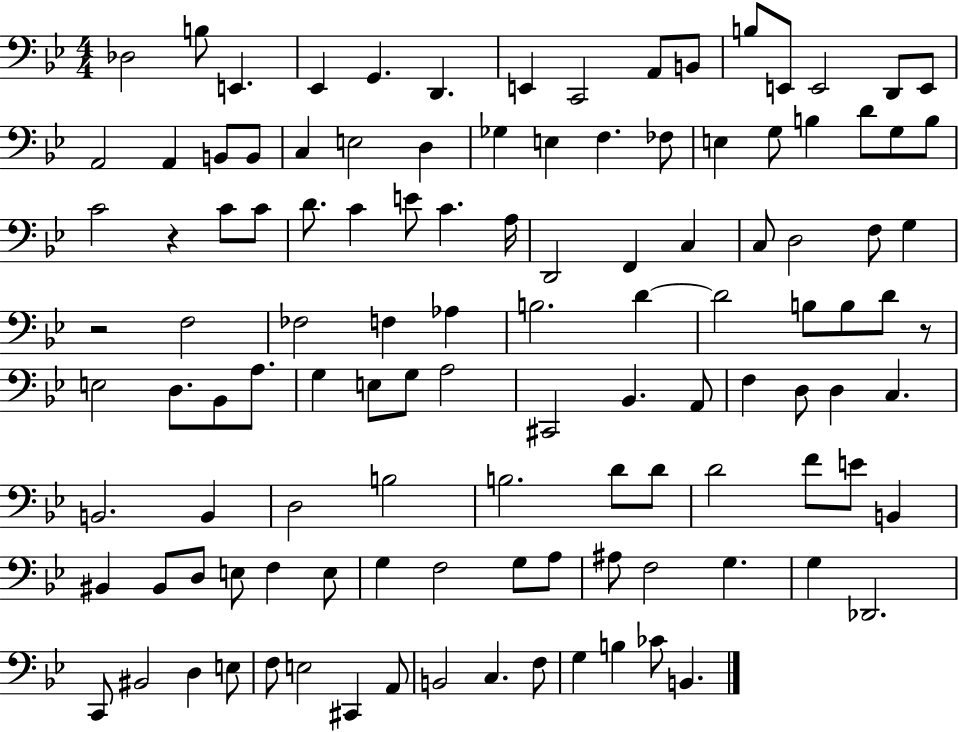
{
  \clef bass
  \numericTimeSignature
  \time 4/4
  \key bes \major
  des2 b8 e,4. | ees,4 g,4. d,4. | e,4 c,2 a,8 b,8 | b8 e,8 e,2 d,8 e,8 | \break a,2 a,4 b,8 b,8 | c4 e2 d4 | ges4 e4 f4. fes8 | e4 g8 b4 d'8 g8 b8 | \break c'2 r4 c'8 c'8 | d'8. c'4 e'8 c'4. a16 | d,2 f,4 c4 | c8 d2 f8 g4 | \break r2 f2 | fes2 f4 aes4 | b2. d'4~ | d'2 b8 b8 d'8 r8 | \break e2 d8. bes,8 a8. | g4 e8 g8 a2 | cis,2 bes,4. a,8 | f4 d8 d4 c4. | \break b,2. b,4 | d2 b2 | b2. d'8 d'8 | d'2 f'8 e'8 b,4 | \break bis,4 bis,8 d8 e8 f4 e8 | g4 f2 g8 a8 | ais8 f2 g4. | g4 des,2. | \break c,8 bis,2 d4 e8 | f8 e2 cis,4 a,8 | b,2 c4. f8 | g4 b4 ces'8 b,4. | \break \bar "|."
}